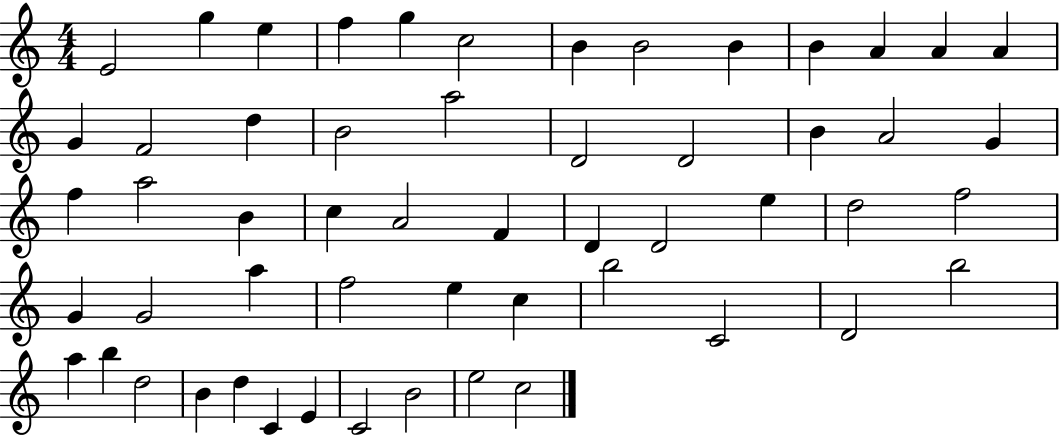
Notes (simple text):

E4/h G5/q E5/q F5/q G5/q C5/h B4/q B4/h B4/q B4/q A4/q A4/q A4/q G4/q F4/h D5/q B4/h A5/h D4/h D4/h B4/q A4/h G4/q F5/q A5/h B4/q C5/q A4/h F4/q D4/q D4/h E5/q D5/h F5/h G4/q G4/h A5/q F5/h E5/q C5/q B5/h C4/h D4/h B5/h A5/q B5/q D5/h B4/q D5/q C4/q E4/q C4/h B4/h E5/h C5/h